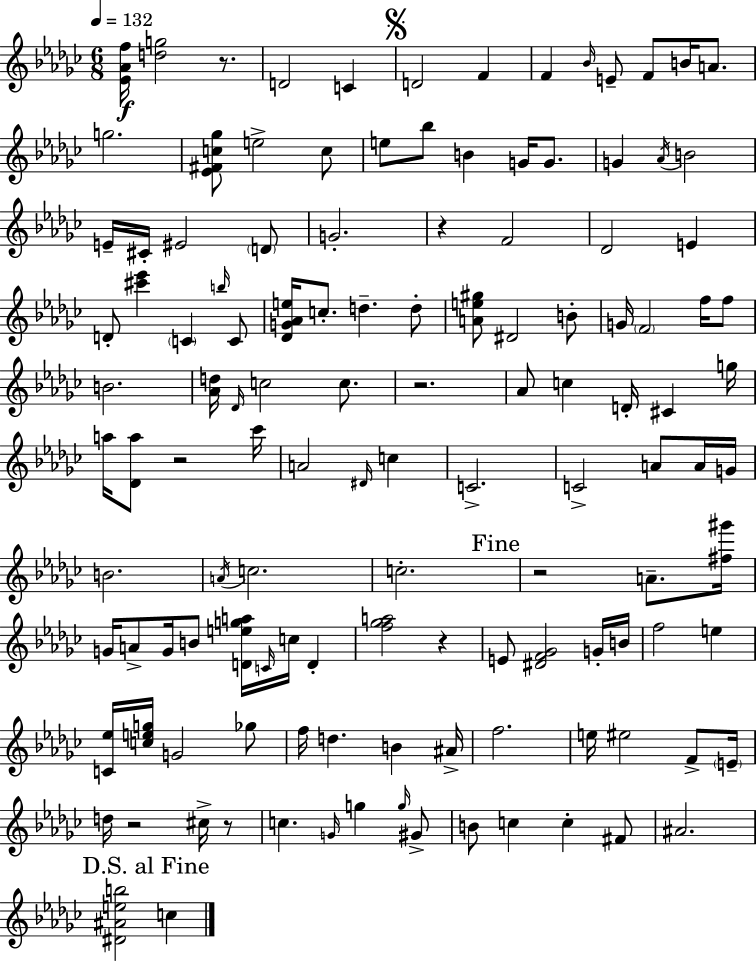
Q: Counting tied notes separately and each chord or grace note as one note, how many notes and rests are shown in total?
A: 125